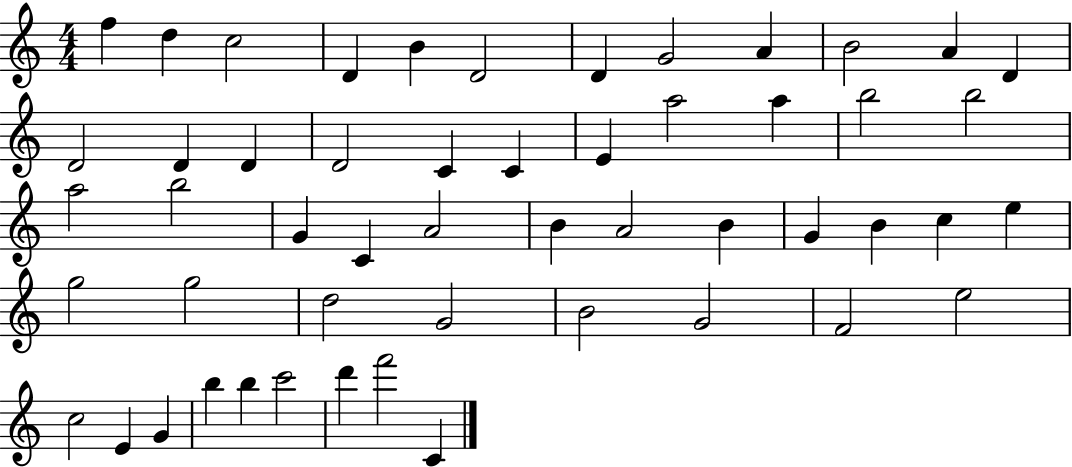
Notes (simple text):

F5/q D5/q C5/h D4/q B4/q D4/h D4/q G4/h A4/q B4/h A4/q D4/q D4/h D4/q D4/q D4/h C4/q C4/q E4/q A5/h A5/q B5/h B5/h A5/h B5/h G4/q C4/q A4/h B4/q A4/h B4/q G4/q B4/q C5/q E5/q G5/h G5/h D5/h G4/h B4/h G4/h F4/h E5/h C5/h E4/q G4/q B5/q B5/q C6/h D6/q F6/h C4/q